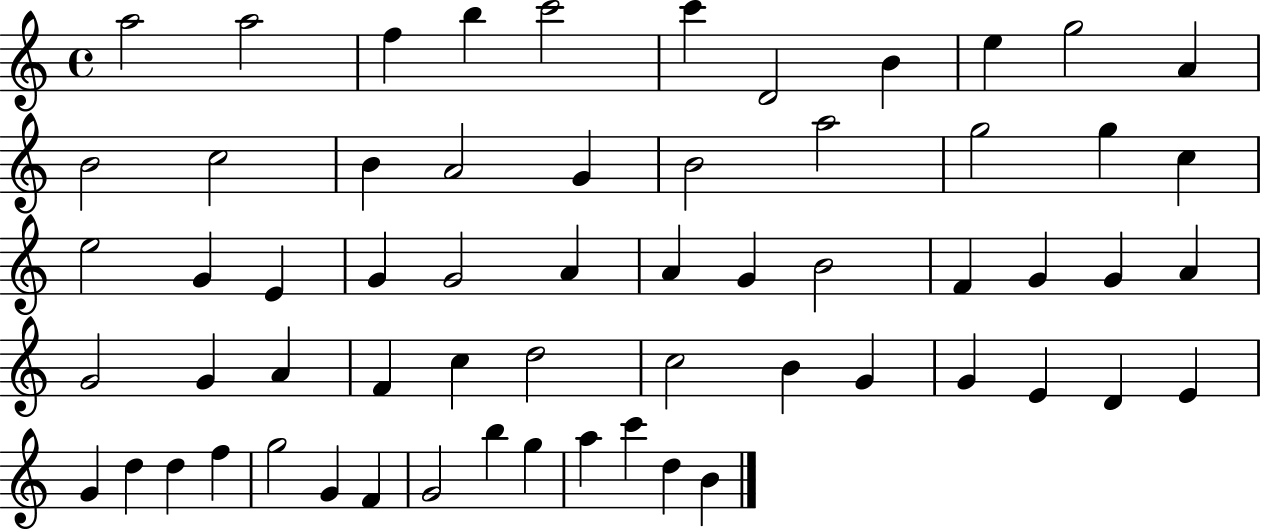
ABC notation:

X:1
T:
M:C
L:1/8
K:C
a4 a4 | f2 b2 c'4 | c'2 D4 B2 | e2 g4 A2 |
B4 c4 | B2 A4 G2 | B4 a4 | g4 g2 c2 |
e4 G2 E2 | G2 G4 A2 | A2 G2 B4 | F2 G2 G2 A2 |
G4 G2 A2 | F2 c2 d4 | c4 B2 G2 | G2 E2 D2 E2 |
G2 d2 d2 f2 | g4 G2 F2 | G4 b2 g2 | a2 c'2 d2 B2 |]